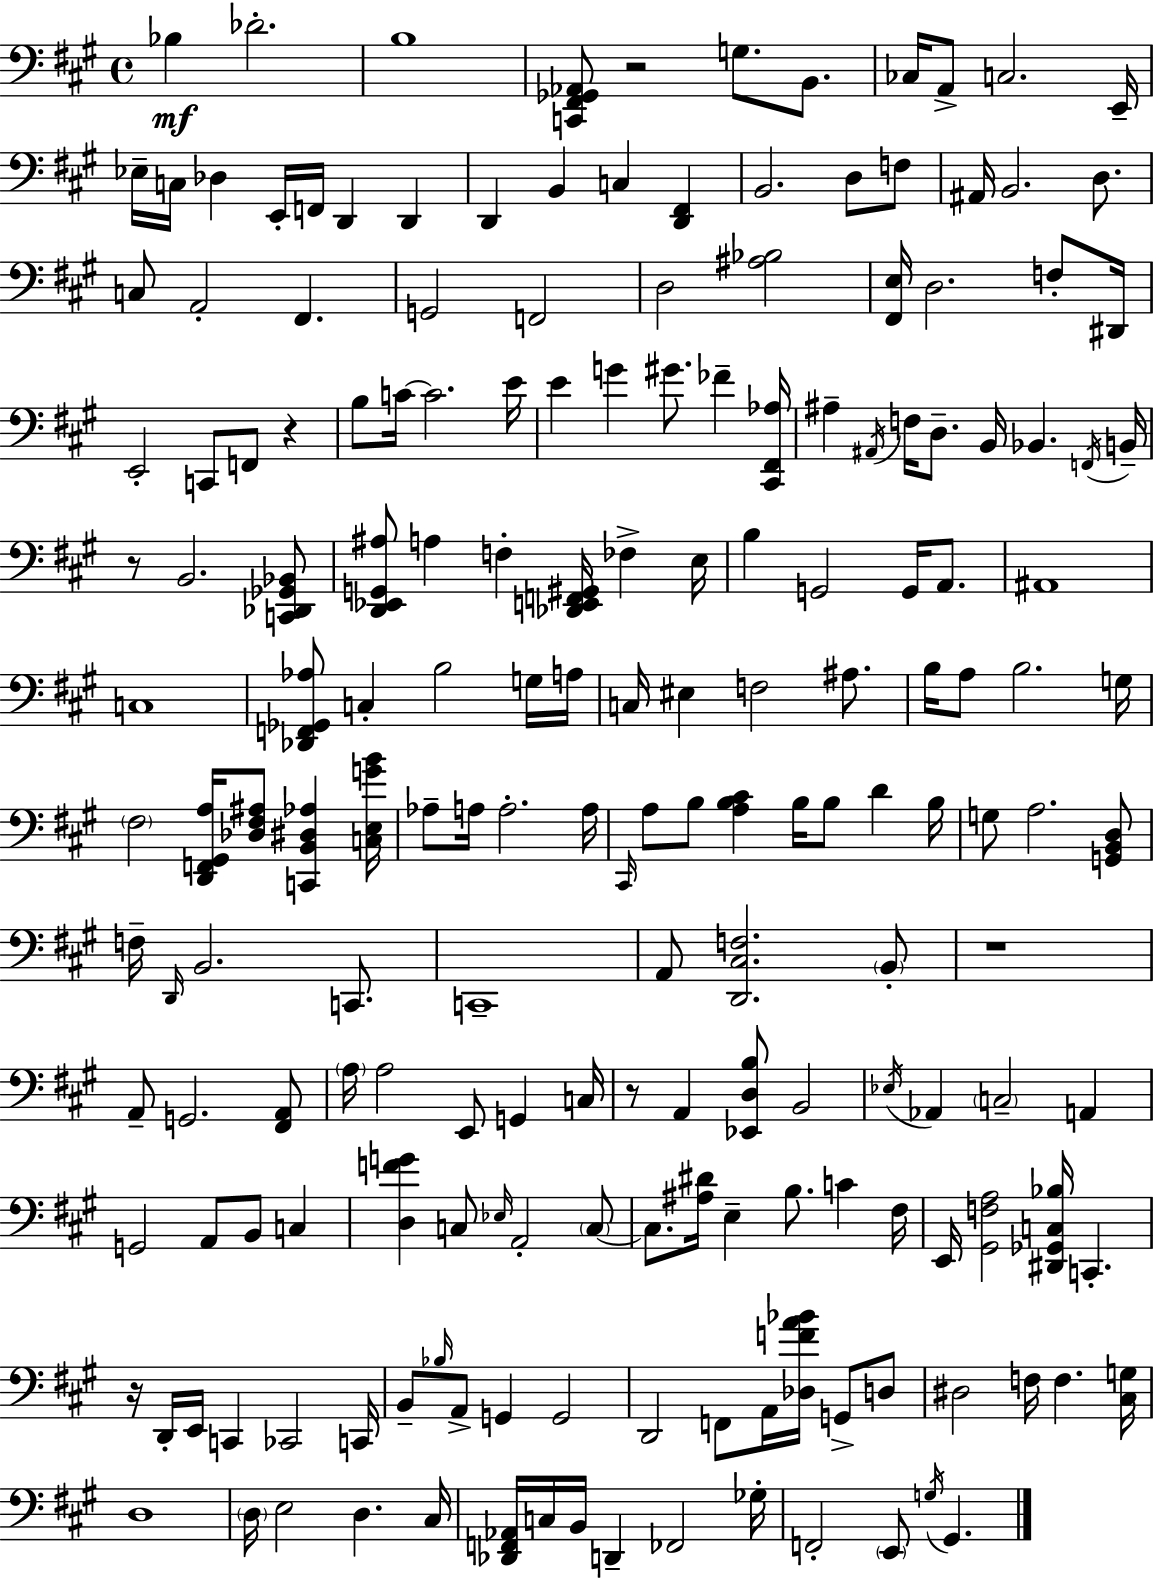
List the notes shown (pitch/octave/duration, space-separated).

Bb3/q Db4/h. B3/w [C2,F#2,Gb2,Ab2]/e R/h G3/e. B2/e. Cb3/s A2/e C3/h. E2/s Eb3/s C3/s Db3/q E2/s F2/s D2/q D2/q D2/q B2/q C3/q [D2,F#2]/q B2/h. D3/e F3/e A#2/s B2/h. D3/e. C3/e A2/h F#2/q. G2/h F2/h D3/h [A#3,Bb3]/h [F#2,E3]/s D3/h. F3/e D#2/s E2/h C2/e F2/e R/q B3/e C4/s C4/h. E4/s E4/q G4/q G#4/e. Fb4/q [C#2,F#2,Ab3]/s A#3/q {A#2/s} F3/s D3/e. B2/s Bb2/q. {F2/s} B2/s R/e B2/h. [C2,Db2,Gb2,Bb2]/e [D2,Eb2,G2,A#3]/e A3/q F3/q [Db2,E2,F2,G#2]/s Fb3/q E3/s B3/q G2/h G2/s A2/e. A#2/w C3/w [Db2,F2,Gb2,Ab3]/e C3/q B3/h G3/s A3/s C3/s E#3/q F3/h A#3/e. B3/s A3/e B3/h. G3/s F#3/h [D2,F2,G#2,A3]/s [Db3,F#3,A#3]/e [C2,B2,D#3,Ab3]/q [C3,E3,G4,B4]/s Ab3/e A3/s A3/h. A3/s {C#2/s} A3/e B3/e [A3,B3,C#4]/q B3/s B3/e D4/q B3/s G3/e A3/h. [G2,B2,D3]/e F3/s {D2/s} B2/h. C2/e. C2/w A2/e [D2,C#3,F3]/h. B2/e R/w A2/e G2/h. [F#2,A2]/e A3/s A3/h E2/e G2/q C3/s R/e A2/q [Eb2,D3,B3]/e B2/h {Eb3/s} Ab2/q C3/h A2/q G2/h A2/e B2/e C3/q [D3,F4,G4]/q C3/e {Eb3/s} A2/h C3/e C3/e. [A#3,D#4]/s E3/q B3/e. C4/q F#3/s E2/s [G#2,F3,A3]/h [D#2,Gb2,C3,Bb3]/s C2/q. R/s D2/s E2/s C2/q Cb2/h C2/s B2/e {Bb3/s} A2/e G2/q G2/h D2/h F2/e A2/s [Db3,F4,A4,Bb4]/s G2/e D3/e D#3/h F3/s F3/q. [C#3,G3]/s D3/w D3/s E3/h D3/q. C#3/s [Db2,F2,Ab2]/s C3/s B2/s D2/q Fb2/h Gb3/s F2/h E2/e {G3/s} G#2/q.